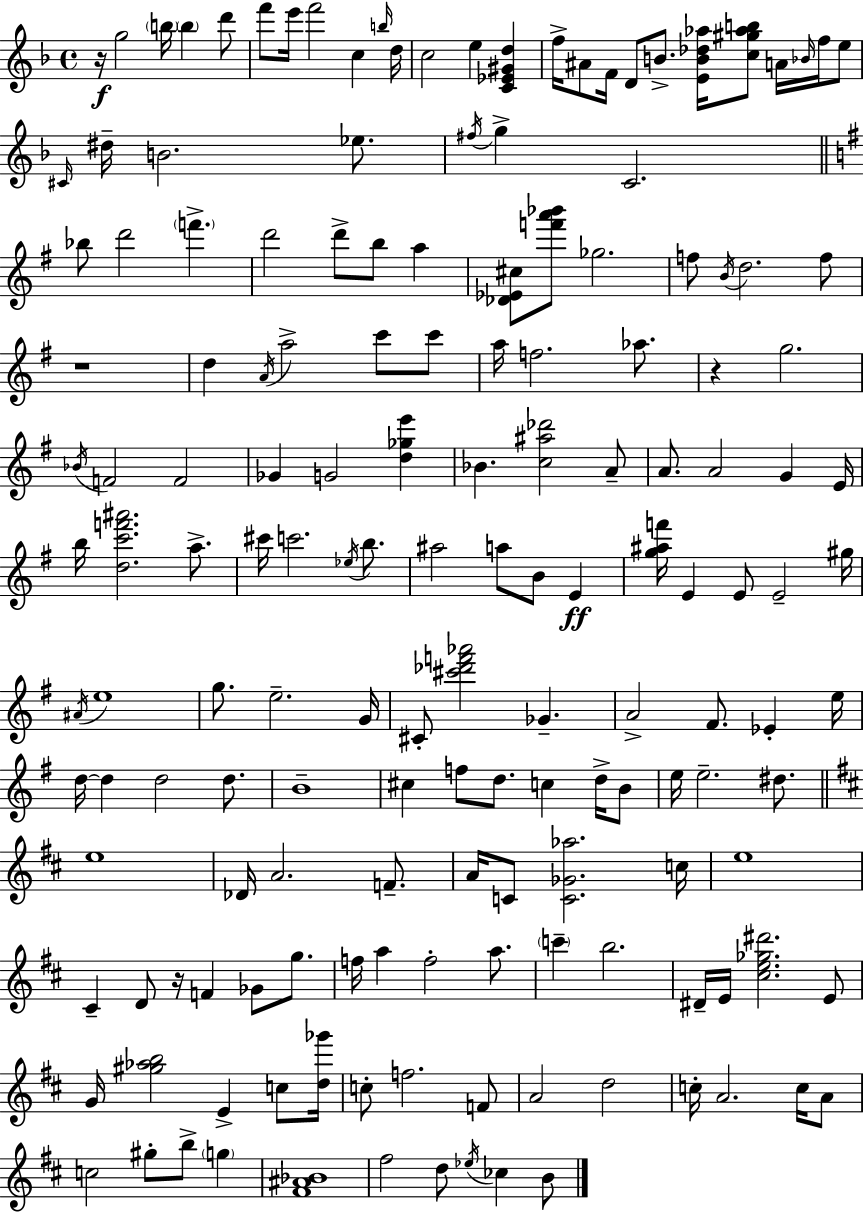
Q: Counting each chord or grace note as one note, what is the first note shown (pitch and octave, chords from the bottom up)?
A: G5